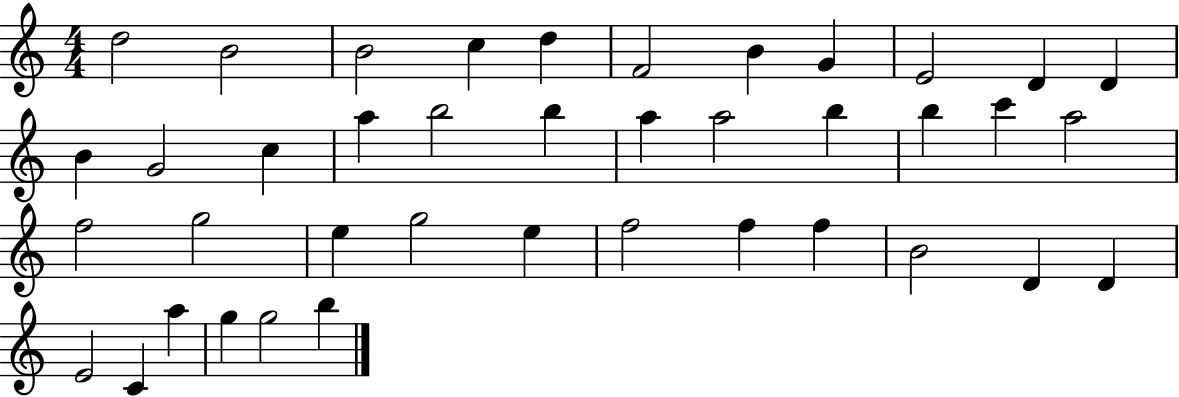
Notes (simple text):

D5/h B4/h B4/h C5/q D5/q F4/h B4/q G4/q E4/h D4/q D4/q B4/q G4/h C5/q A5/q B5/h B5/q A5/q A5/h B5/q B5/q C6/q A5/h F5/h G5/h E5/q G5/h E5/q F5/h F5/q F5/q B4/h D4/q D4/q E4/h C4/q A5/q G5/q G5/h B5/q